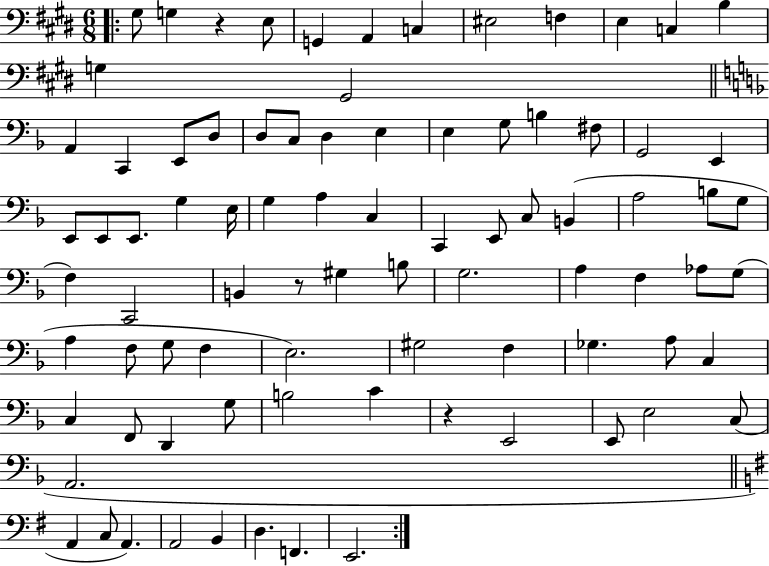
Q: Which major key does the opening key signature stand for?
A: E major